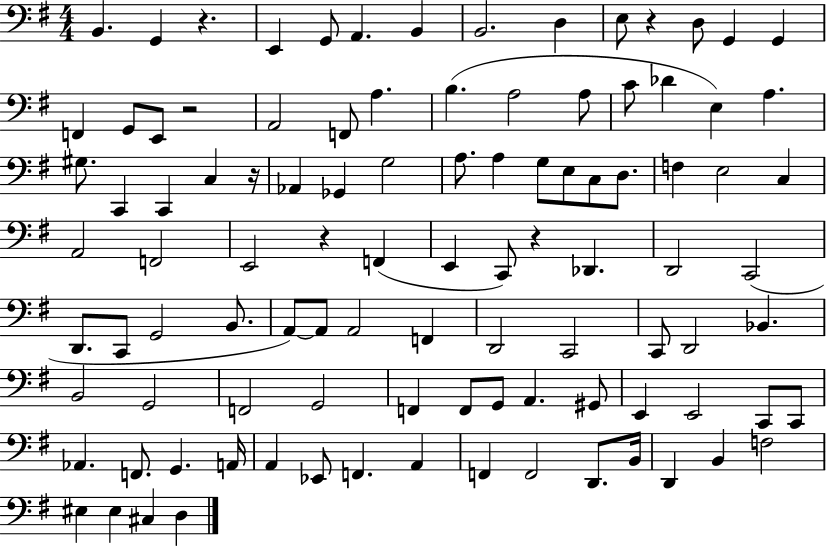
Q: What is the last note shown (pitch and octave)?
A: D3